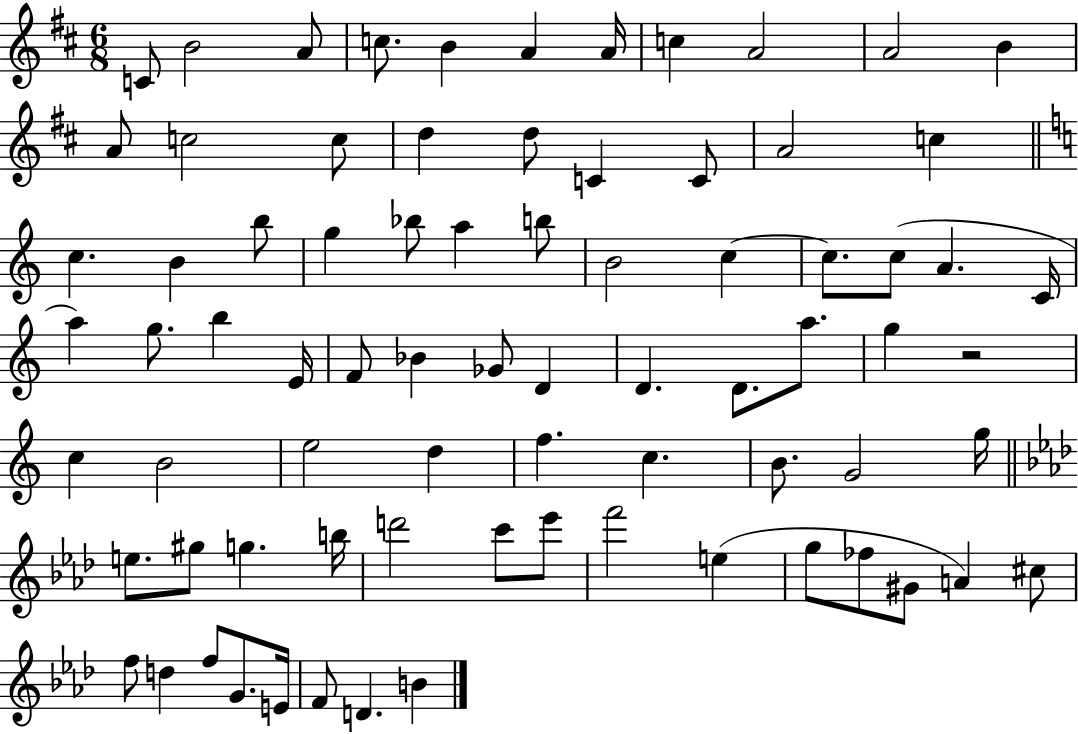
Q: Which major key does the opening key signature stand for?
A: D major